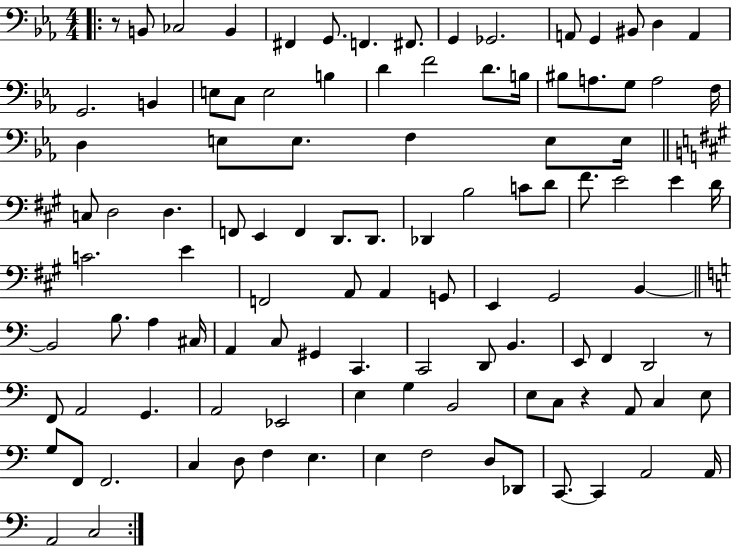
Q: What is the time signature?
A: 4/4